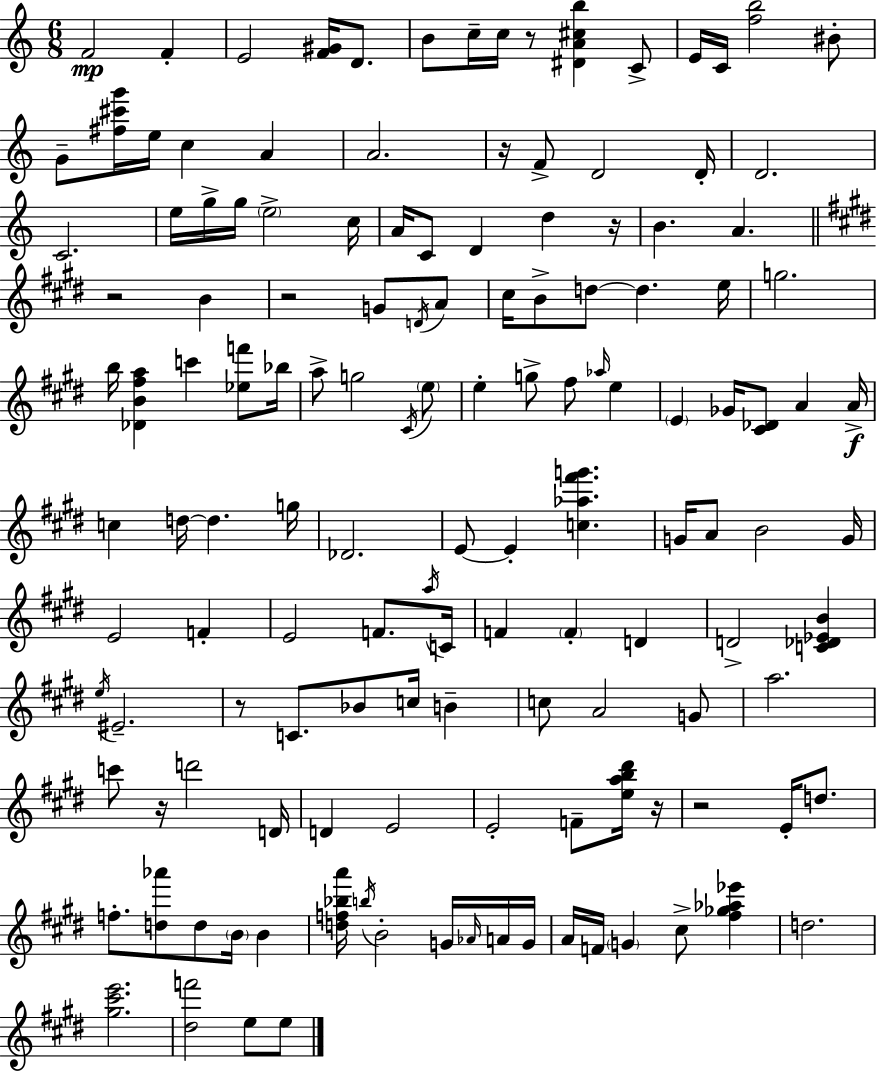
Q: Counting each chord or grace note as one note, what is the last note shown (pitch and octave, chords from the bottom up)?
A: E5